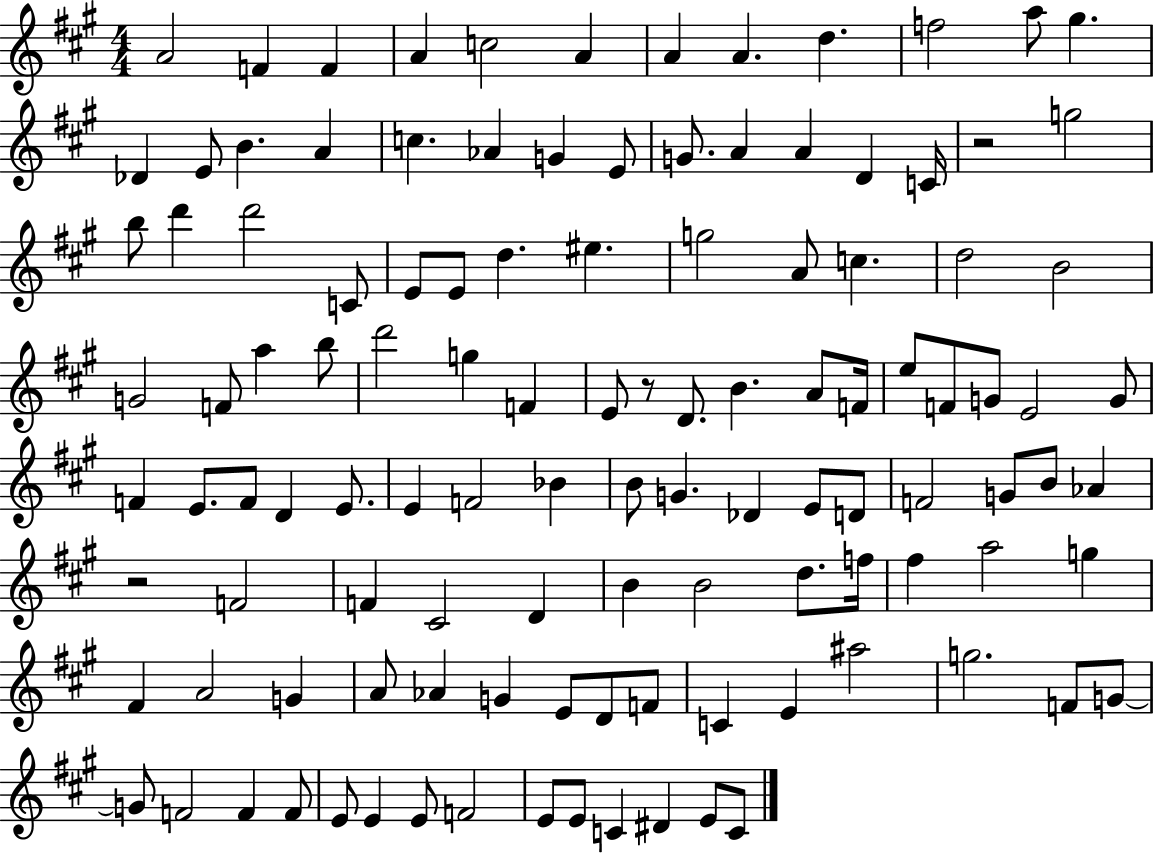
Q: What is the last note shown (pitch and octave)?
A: C4